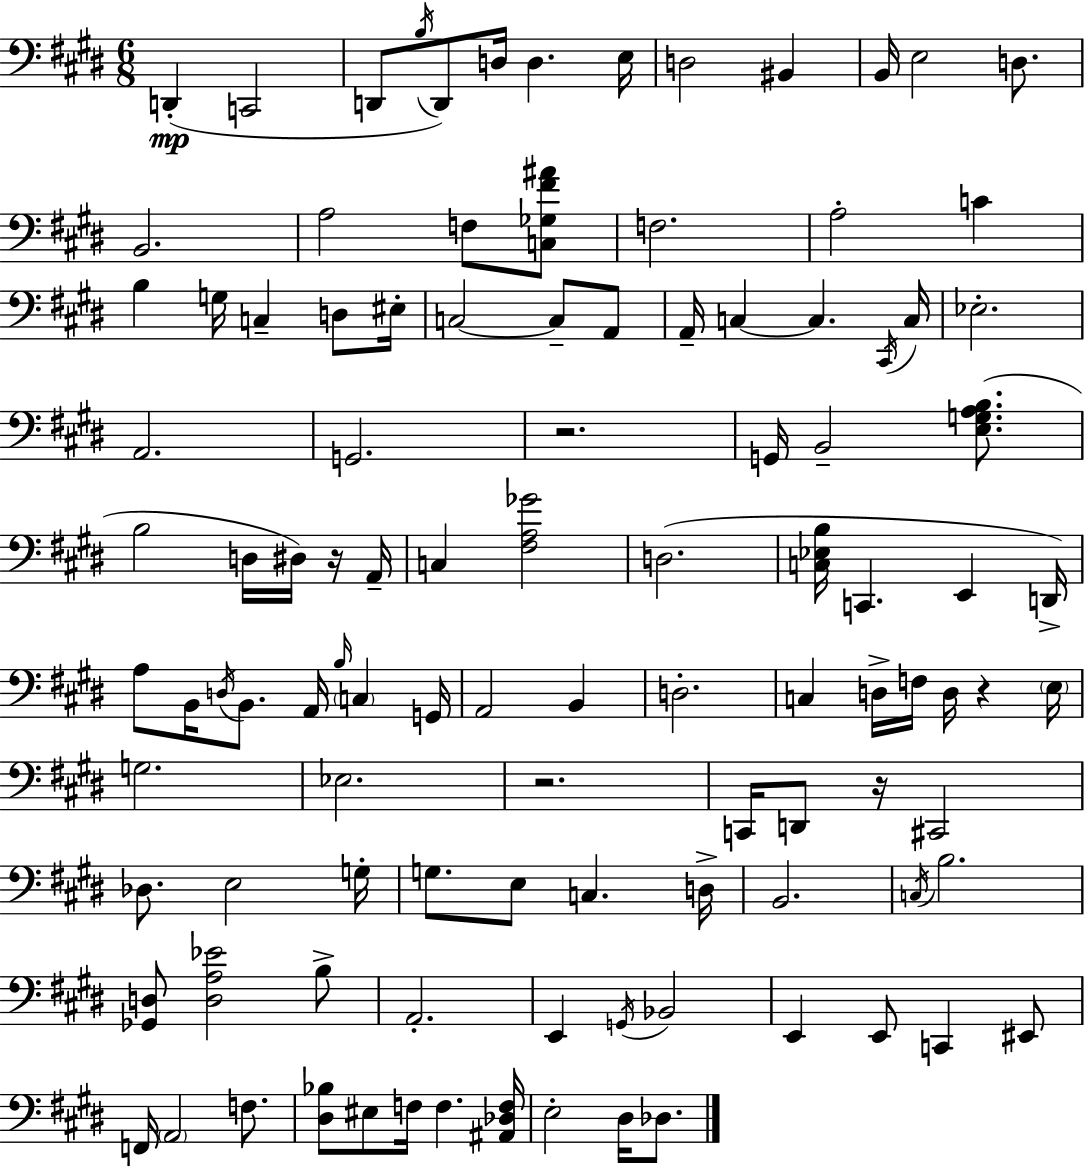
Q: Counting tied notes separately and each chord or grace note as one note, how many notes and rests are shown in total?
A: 108